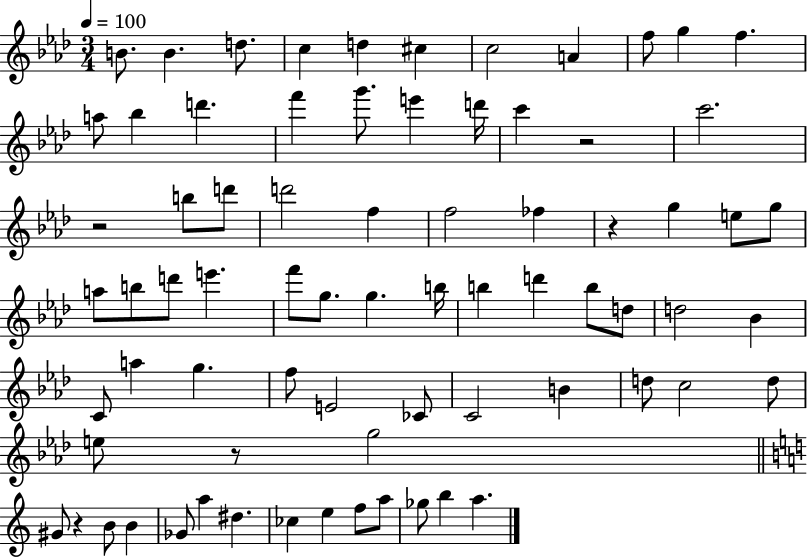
X:1
T:
M:3/4
L:1/8
Q:1/4=100
K:Ab
=B3/2 =B3 =d3/2 | c2 =d2 ^c2 | c4 =A2 | f g2 f3 |
=a b2 =d'3 | f'2 g'3/2 =e'2 =d'/2 | c'2 z4 | c'6 |
z4 =b =d' | =d'4 f2 | f4 _f2 | z2 g2 =e g |
=a =b =d' =e'3 | f' g3/2 g3 =b/2 | =b2 =d'2 =b =d | =d4 B2 |
C =a2 g3 | f =E4 _C | C4 =B2 | =d c4 =d |
=e z g4 ||
K:C
^G z2 B B2 | _G a2 ^d3 | _c2 e2 f a | _g b2 a3 |]